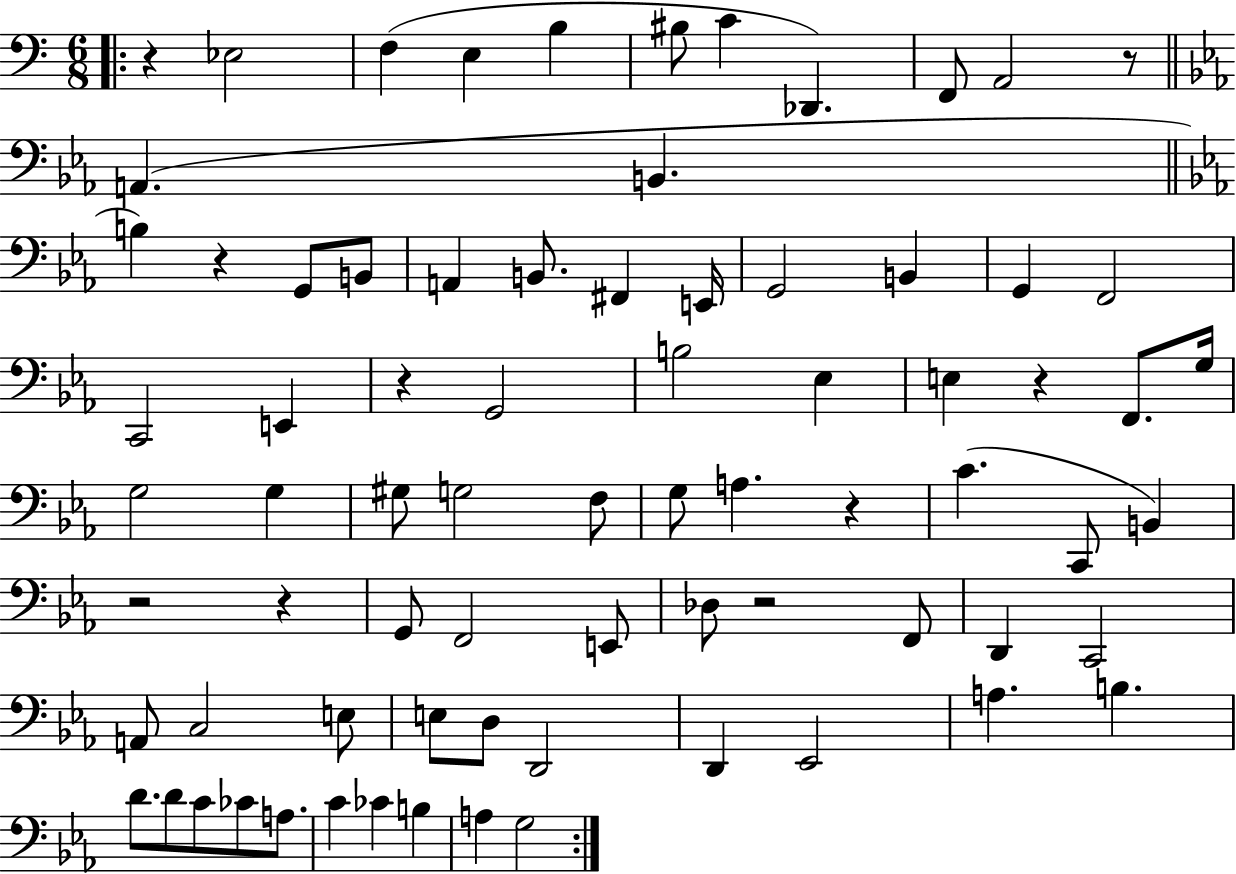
{
  \clef bass
  \numericTimeSignature
  \time 6/8
  \key c \major
  \repeat volta 2 { \bar ".|:" r4 ees2 | f4( e4 b4 | bis8 c'4 des,4.) | f,8 a,2 r8 | \break \bar "||" \break \key ees \major a,4.( b,4. | \bar "||" \break \key c \minor b4) r4 g,8 b,8 | a,4 b,8. fis,4 e,16 | g,2 b,4 | g,4 f,2 | \break c,2 e,4 | r4 g,2 | b2 ees4 | e4 r4 f,8. g16 | \break g2 g4 | gis8 g2 f8 | g8 a4. r4 | c'4.( c,8 b,4) | \break r2 r4 | g,8 f,2 e,8 | des8 r2 f,8 | d,4 c,2 | \break a,8 c2 e8 | e8 d8 d,2 | d,4 ees,2 | a4. b4. | \break d'8. d'8 c'8 ces'8 a8. | c'4 ces'4 b4 | a4 g2 | }
}